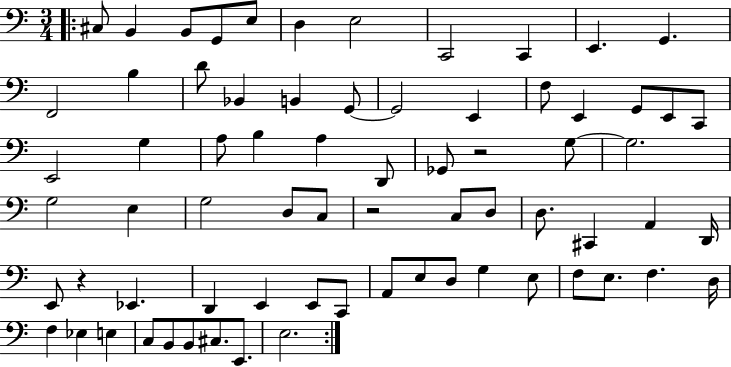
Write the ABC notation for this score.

X:1
T:
M:3/4
L:1/8
K:C clef=bass
|: ^C, B,,2 B,, G,, E, | D,2 E,4 | C,,4 C,,2 | E,,3 G,,3 |
F,,4 B,2 | D _B,,2 =B,,2 G,,- | G,,4 E,,2 | F, E,,2 G,, E,, C,, |
E,,4 G,2 | A, B,2 A,2 D,, | _G,, z4 =G,- | G,6 |
G,4 E,2 | G,4 D, C, | z4 C, D, | D,3/2 ^C,,2 A,,2 D,,/2 |
E,, z2 _E,,3 | D,,2 E,,2 E,, C,, | A,, E, D, G,2 E, | F, E,3/2 F,3 D,/2 |
F,2 _E,2 =E,2 | C, B,, B,, ^C,3/2 E,,3/2 | E,6 :|